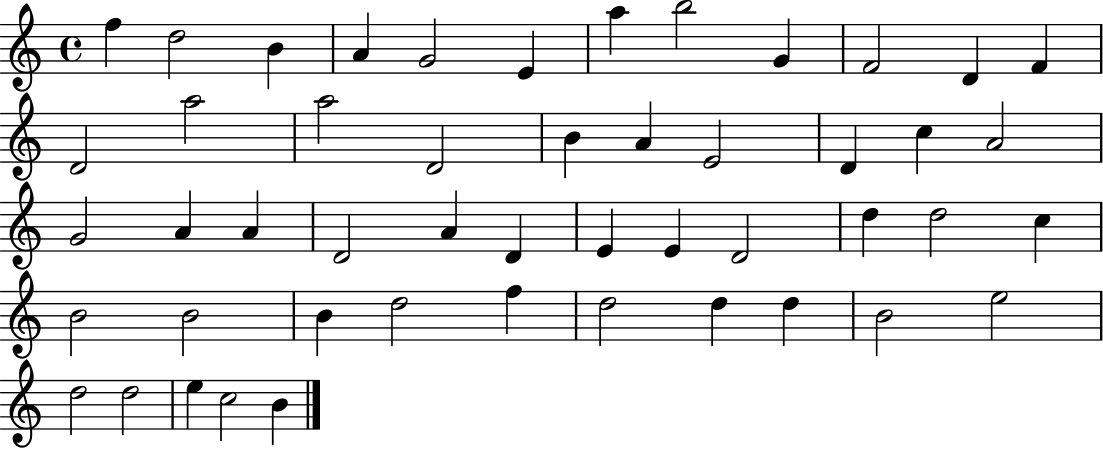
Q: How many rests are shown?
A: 0